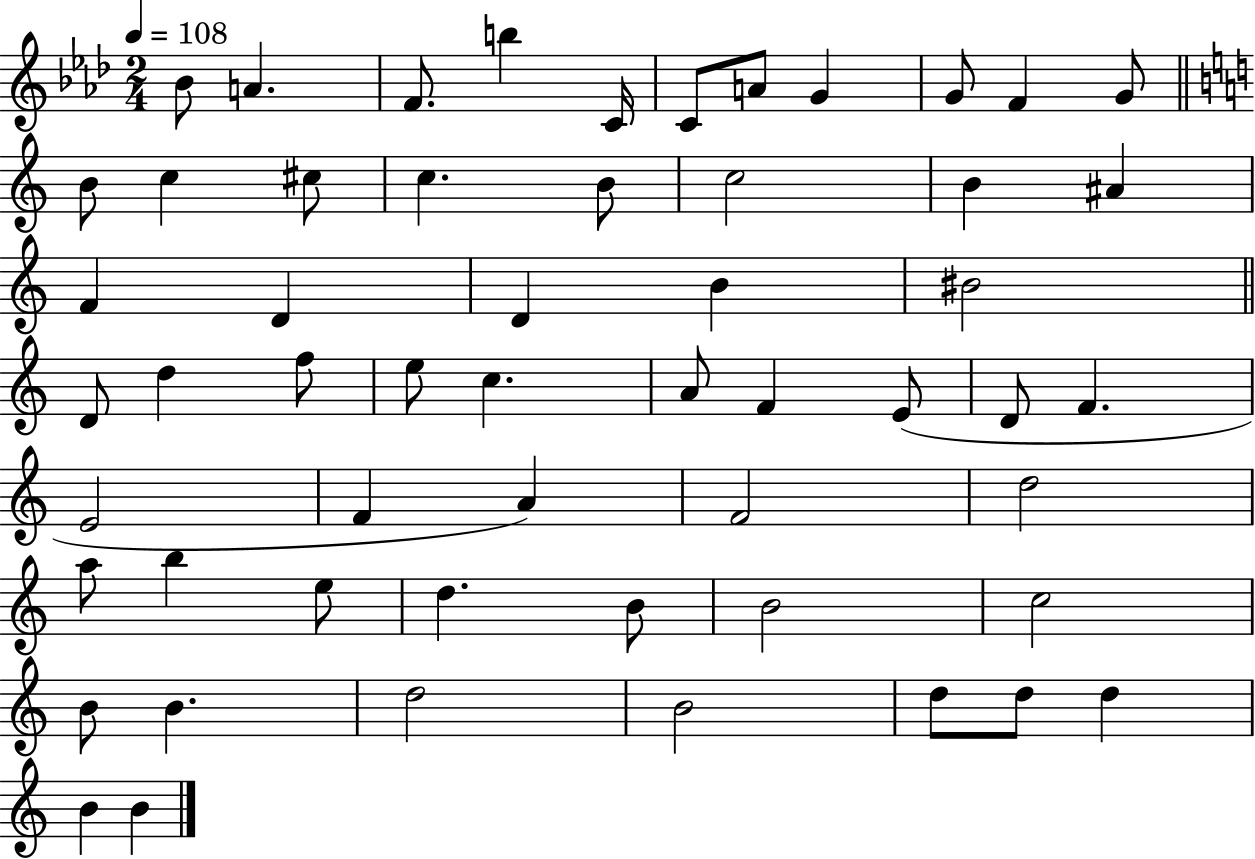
{
  \clef treble
  \numericTimeSignature
  \time 2/4
  \key aes \major
  \tempo 4 = 108
  bes'8 a'4. | f'8. b''4 c'16 | c'8 a'8 g'4 | g'8 f'4 g'8 | \break \bar "||" \break \key c \major b'8 c''4 cis''8 | c''4. b'8 | c''2 | b'4 ais'4 | \break f'4 d'4 | d'4 b'4 | bis'2 | \bar "||" \break \key a \minor d'8 d''4 f''8 | e''8 c''4. | a'8 f'4 e'8( | d'8 f'4. | \break e'2 | f'4 a'4) | f'2 | d''2 | \break a''8 b''4 e''8 | d''4. b'8 | b'2 | c''2 | \break b'8 b'4. | d''2 | b'2 | d''8 d''8 d''4 | \break b'4 b'4 | \bar "|."
}